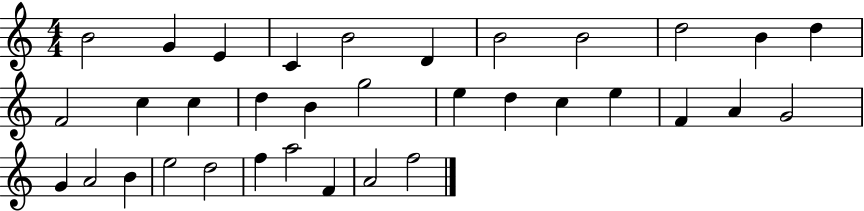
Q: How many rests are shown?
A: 0